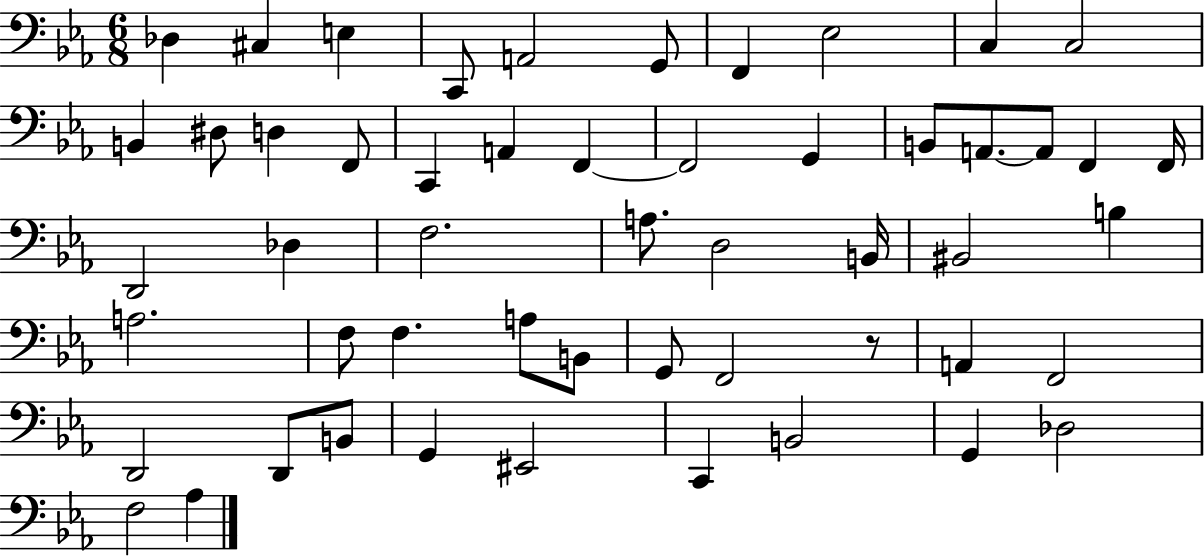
X:1
T:
M:6/8
L:1/8
K:Eb clef=bass
_D,2 ^C,2 =E,2 | C,, =A,,4 G,, | F,,2 E,4 | C,2 C,4 |
=B,,2 ^D, =D,2 F,, | C,,2 =A,,2 F,,2- | F,,4 G,,2 | =B,, =A,,3/2- =A,, F,,2 F,,/2 |
D,,4 _D,2 | F,6 | =A,3/2 D,4 =B,,/2 | ^B,,4 =B,2 |
=A,6 | F, F,3 =A, =B,, | G,, F,,4 z | =A,,2 F,,4 |
D,,4 D,, =B,, | G,,2 ^E,,4 | C,,2 =B,,4 | G,,2 _D,4 |
F,4 A,2 |]